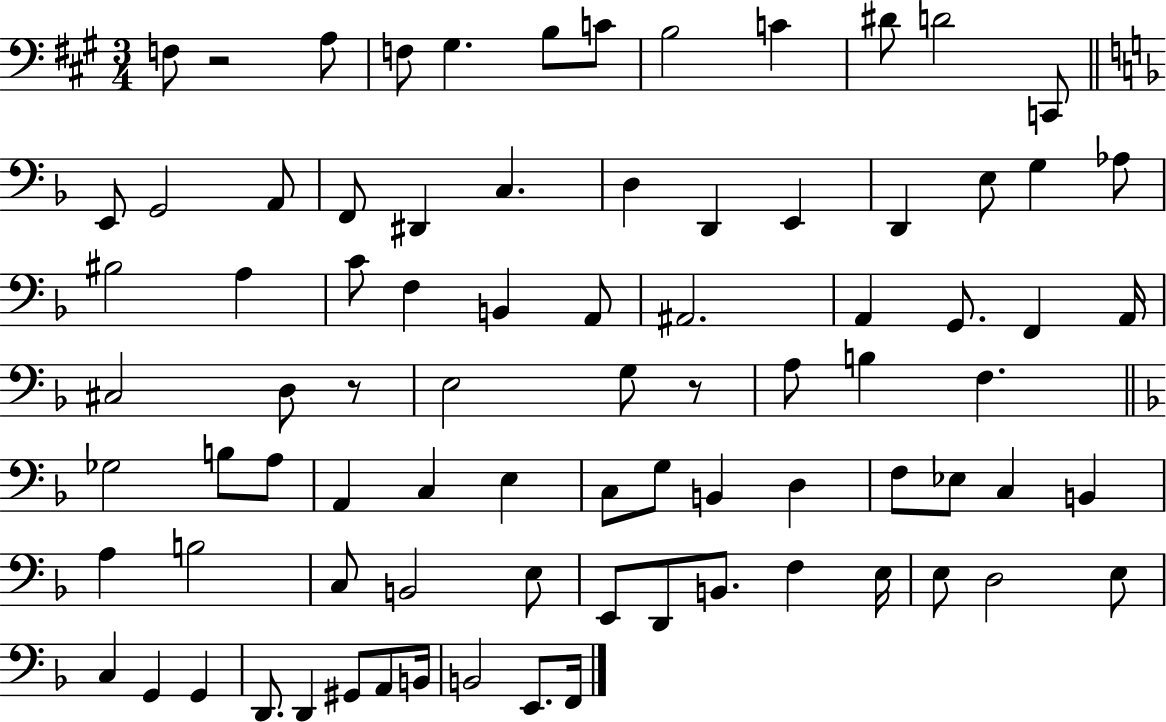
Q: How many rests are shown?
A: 3